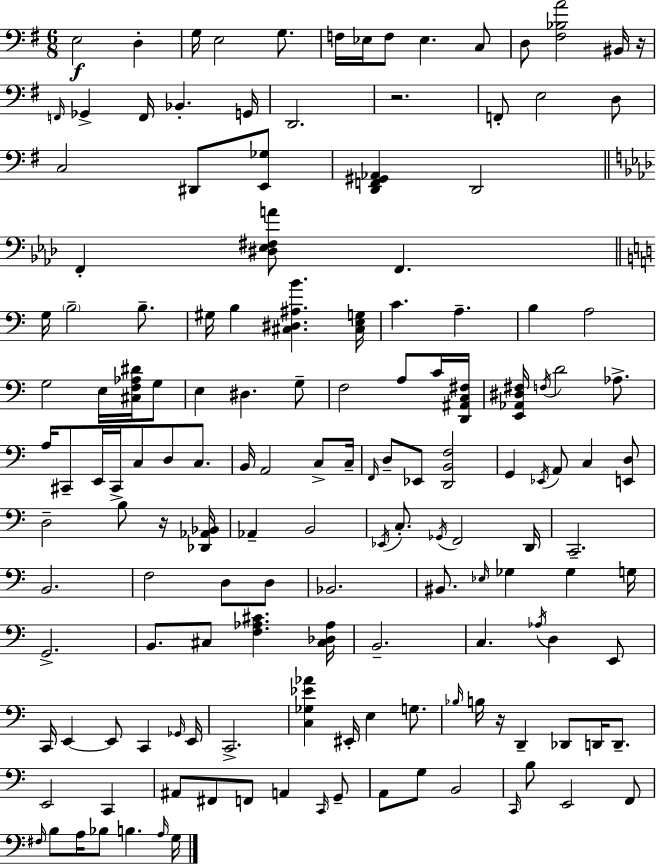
{
  \clef bass
  \numericTimeSignature
  \time 6/8
  \key e \minor
  e2\f d4-. | g16 e2 g8. | f16 ees16 f8 ees4. c8 | d8 <fis bes a'>2 bis,16 r16 | \break \grace { f,16 } ges,4-> f,16 bes,4.-. g,16 | d,2. | r2. | f,8-. e2 d8 | \break c2 dis,8 <e, ges>8 | <d, f, gis, aes,>4 d,2 | \bar "||" \break \key aes \major f,4-. <dis ees fis a'>8 f,4. | \bar "||" \break \key c \major g16 \parenthesize b2-- b8.-- | gis16 b4 <cis dis ais b'>4. <cis e g>16 | c'4. a4.-- | b4 a2 | \break g2 e16 <cis f aes dis'>16 g8 | e4 dis4. g8-- | f2 a8 c'16 <d, ais, c fis>16 | <e, aes, dis fis>16 \acciaccatura { f16 } d'2 aes8.-> | \break a16 cis,8-- e,16 cis,16-> c8 d8 c8. | b,16 a,2 c8-> c16-- | \grace { f,16 } d8-- ees,8 <d, b, f>2 | g,4 \acciaccatura { ees,16 } a,8 c4 <e, d>8 | \break d2-- b8 r16 <des, aes, bes,>16 | aes,4-- b,2 | \acciaccatura { ees,16 } c8.-. \acciaccatura { ges,16 } f,2 d,16 | c,2.-- | \break b,2. | f2 d8 d8 | bes,2. | bis,8. \grace { ees16 } ges4 ges4 g16 | \break g,2.-> | b,8. cis8 <f aes cis'>4. <cis des aes>16 | b,2.-- | c4. \acciaccatura { aes16 } d4 e,8 | \break c,16 e,4~ e,8 c,4 \grace { ges,16 } e,16 | c,2.-> | <c ges ees' aes'>4 eis,16-. e4 g8. | \grace { bes16 } b16 r16 d,4-- des,8 d,16 d,8.-- | \break e,2 c,4 | ais,8 fis,8 f,8 a,4 \grace { c,16 } g,8-- | a,8 g8 b,2 | \grace { c,16 } b8 e,2 f,8 | \break \grace { fis16 } b8 a16 bes8 b4. \grace { a16 } g16 | \bar "|."
}